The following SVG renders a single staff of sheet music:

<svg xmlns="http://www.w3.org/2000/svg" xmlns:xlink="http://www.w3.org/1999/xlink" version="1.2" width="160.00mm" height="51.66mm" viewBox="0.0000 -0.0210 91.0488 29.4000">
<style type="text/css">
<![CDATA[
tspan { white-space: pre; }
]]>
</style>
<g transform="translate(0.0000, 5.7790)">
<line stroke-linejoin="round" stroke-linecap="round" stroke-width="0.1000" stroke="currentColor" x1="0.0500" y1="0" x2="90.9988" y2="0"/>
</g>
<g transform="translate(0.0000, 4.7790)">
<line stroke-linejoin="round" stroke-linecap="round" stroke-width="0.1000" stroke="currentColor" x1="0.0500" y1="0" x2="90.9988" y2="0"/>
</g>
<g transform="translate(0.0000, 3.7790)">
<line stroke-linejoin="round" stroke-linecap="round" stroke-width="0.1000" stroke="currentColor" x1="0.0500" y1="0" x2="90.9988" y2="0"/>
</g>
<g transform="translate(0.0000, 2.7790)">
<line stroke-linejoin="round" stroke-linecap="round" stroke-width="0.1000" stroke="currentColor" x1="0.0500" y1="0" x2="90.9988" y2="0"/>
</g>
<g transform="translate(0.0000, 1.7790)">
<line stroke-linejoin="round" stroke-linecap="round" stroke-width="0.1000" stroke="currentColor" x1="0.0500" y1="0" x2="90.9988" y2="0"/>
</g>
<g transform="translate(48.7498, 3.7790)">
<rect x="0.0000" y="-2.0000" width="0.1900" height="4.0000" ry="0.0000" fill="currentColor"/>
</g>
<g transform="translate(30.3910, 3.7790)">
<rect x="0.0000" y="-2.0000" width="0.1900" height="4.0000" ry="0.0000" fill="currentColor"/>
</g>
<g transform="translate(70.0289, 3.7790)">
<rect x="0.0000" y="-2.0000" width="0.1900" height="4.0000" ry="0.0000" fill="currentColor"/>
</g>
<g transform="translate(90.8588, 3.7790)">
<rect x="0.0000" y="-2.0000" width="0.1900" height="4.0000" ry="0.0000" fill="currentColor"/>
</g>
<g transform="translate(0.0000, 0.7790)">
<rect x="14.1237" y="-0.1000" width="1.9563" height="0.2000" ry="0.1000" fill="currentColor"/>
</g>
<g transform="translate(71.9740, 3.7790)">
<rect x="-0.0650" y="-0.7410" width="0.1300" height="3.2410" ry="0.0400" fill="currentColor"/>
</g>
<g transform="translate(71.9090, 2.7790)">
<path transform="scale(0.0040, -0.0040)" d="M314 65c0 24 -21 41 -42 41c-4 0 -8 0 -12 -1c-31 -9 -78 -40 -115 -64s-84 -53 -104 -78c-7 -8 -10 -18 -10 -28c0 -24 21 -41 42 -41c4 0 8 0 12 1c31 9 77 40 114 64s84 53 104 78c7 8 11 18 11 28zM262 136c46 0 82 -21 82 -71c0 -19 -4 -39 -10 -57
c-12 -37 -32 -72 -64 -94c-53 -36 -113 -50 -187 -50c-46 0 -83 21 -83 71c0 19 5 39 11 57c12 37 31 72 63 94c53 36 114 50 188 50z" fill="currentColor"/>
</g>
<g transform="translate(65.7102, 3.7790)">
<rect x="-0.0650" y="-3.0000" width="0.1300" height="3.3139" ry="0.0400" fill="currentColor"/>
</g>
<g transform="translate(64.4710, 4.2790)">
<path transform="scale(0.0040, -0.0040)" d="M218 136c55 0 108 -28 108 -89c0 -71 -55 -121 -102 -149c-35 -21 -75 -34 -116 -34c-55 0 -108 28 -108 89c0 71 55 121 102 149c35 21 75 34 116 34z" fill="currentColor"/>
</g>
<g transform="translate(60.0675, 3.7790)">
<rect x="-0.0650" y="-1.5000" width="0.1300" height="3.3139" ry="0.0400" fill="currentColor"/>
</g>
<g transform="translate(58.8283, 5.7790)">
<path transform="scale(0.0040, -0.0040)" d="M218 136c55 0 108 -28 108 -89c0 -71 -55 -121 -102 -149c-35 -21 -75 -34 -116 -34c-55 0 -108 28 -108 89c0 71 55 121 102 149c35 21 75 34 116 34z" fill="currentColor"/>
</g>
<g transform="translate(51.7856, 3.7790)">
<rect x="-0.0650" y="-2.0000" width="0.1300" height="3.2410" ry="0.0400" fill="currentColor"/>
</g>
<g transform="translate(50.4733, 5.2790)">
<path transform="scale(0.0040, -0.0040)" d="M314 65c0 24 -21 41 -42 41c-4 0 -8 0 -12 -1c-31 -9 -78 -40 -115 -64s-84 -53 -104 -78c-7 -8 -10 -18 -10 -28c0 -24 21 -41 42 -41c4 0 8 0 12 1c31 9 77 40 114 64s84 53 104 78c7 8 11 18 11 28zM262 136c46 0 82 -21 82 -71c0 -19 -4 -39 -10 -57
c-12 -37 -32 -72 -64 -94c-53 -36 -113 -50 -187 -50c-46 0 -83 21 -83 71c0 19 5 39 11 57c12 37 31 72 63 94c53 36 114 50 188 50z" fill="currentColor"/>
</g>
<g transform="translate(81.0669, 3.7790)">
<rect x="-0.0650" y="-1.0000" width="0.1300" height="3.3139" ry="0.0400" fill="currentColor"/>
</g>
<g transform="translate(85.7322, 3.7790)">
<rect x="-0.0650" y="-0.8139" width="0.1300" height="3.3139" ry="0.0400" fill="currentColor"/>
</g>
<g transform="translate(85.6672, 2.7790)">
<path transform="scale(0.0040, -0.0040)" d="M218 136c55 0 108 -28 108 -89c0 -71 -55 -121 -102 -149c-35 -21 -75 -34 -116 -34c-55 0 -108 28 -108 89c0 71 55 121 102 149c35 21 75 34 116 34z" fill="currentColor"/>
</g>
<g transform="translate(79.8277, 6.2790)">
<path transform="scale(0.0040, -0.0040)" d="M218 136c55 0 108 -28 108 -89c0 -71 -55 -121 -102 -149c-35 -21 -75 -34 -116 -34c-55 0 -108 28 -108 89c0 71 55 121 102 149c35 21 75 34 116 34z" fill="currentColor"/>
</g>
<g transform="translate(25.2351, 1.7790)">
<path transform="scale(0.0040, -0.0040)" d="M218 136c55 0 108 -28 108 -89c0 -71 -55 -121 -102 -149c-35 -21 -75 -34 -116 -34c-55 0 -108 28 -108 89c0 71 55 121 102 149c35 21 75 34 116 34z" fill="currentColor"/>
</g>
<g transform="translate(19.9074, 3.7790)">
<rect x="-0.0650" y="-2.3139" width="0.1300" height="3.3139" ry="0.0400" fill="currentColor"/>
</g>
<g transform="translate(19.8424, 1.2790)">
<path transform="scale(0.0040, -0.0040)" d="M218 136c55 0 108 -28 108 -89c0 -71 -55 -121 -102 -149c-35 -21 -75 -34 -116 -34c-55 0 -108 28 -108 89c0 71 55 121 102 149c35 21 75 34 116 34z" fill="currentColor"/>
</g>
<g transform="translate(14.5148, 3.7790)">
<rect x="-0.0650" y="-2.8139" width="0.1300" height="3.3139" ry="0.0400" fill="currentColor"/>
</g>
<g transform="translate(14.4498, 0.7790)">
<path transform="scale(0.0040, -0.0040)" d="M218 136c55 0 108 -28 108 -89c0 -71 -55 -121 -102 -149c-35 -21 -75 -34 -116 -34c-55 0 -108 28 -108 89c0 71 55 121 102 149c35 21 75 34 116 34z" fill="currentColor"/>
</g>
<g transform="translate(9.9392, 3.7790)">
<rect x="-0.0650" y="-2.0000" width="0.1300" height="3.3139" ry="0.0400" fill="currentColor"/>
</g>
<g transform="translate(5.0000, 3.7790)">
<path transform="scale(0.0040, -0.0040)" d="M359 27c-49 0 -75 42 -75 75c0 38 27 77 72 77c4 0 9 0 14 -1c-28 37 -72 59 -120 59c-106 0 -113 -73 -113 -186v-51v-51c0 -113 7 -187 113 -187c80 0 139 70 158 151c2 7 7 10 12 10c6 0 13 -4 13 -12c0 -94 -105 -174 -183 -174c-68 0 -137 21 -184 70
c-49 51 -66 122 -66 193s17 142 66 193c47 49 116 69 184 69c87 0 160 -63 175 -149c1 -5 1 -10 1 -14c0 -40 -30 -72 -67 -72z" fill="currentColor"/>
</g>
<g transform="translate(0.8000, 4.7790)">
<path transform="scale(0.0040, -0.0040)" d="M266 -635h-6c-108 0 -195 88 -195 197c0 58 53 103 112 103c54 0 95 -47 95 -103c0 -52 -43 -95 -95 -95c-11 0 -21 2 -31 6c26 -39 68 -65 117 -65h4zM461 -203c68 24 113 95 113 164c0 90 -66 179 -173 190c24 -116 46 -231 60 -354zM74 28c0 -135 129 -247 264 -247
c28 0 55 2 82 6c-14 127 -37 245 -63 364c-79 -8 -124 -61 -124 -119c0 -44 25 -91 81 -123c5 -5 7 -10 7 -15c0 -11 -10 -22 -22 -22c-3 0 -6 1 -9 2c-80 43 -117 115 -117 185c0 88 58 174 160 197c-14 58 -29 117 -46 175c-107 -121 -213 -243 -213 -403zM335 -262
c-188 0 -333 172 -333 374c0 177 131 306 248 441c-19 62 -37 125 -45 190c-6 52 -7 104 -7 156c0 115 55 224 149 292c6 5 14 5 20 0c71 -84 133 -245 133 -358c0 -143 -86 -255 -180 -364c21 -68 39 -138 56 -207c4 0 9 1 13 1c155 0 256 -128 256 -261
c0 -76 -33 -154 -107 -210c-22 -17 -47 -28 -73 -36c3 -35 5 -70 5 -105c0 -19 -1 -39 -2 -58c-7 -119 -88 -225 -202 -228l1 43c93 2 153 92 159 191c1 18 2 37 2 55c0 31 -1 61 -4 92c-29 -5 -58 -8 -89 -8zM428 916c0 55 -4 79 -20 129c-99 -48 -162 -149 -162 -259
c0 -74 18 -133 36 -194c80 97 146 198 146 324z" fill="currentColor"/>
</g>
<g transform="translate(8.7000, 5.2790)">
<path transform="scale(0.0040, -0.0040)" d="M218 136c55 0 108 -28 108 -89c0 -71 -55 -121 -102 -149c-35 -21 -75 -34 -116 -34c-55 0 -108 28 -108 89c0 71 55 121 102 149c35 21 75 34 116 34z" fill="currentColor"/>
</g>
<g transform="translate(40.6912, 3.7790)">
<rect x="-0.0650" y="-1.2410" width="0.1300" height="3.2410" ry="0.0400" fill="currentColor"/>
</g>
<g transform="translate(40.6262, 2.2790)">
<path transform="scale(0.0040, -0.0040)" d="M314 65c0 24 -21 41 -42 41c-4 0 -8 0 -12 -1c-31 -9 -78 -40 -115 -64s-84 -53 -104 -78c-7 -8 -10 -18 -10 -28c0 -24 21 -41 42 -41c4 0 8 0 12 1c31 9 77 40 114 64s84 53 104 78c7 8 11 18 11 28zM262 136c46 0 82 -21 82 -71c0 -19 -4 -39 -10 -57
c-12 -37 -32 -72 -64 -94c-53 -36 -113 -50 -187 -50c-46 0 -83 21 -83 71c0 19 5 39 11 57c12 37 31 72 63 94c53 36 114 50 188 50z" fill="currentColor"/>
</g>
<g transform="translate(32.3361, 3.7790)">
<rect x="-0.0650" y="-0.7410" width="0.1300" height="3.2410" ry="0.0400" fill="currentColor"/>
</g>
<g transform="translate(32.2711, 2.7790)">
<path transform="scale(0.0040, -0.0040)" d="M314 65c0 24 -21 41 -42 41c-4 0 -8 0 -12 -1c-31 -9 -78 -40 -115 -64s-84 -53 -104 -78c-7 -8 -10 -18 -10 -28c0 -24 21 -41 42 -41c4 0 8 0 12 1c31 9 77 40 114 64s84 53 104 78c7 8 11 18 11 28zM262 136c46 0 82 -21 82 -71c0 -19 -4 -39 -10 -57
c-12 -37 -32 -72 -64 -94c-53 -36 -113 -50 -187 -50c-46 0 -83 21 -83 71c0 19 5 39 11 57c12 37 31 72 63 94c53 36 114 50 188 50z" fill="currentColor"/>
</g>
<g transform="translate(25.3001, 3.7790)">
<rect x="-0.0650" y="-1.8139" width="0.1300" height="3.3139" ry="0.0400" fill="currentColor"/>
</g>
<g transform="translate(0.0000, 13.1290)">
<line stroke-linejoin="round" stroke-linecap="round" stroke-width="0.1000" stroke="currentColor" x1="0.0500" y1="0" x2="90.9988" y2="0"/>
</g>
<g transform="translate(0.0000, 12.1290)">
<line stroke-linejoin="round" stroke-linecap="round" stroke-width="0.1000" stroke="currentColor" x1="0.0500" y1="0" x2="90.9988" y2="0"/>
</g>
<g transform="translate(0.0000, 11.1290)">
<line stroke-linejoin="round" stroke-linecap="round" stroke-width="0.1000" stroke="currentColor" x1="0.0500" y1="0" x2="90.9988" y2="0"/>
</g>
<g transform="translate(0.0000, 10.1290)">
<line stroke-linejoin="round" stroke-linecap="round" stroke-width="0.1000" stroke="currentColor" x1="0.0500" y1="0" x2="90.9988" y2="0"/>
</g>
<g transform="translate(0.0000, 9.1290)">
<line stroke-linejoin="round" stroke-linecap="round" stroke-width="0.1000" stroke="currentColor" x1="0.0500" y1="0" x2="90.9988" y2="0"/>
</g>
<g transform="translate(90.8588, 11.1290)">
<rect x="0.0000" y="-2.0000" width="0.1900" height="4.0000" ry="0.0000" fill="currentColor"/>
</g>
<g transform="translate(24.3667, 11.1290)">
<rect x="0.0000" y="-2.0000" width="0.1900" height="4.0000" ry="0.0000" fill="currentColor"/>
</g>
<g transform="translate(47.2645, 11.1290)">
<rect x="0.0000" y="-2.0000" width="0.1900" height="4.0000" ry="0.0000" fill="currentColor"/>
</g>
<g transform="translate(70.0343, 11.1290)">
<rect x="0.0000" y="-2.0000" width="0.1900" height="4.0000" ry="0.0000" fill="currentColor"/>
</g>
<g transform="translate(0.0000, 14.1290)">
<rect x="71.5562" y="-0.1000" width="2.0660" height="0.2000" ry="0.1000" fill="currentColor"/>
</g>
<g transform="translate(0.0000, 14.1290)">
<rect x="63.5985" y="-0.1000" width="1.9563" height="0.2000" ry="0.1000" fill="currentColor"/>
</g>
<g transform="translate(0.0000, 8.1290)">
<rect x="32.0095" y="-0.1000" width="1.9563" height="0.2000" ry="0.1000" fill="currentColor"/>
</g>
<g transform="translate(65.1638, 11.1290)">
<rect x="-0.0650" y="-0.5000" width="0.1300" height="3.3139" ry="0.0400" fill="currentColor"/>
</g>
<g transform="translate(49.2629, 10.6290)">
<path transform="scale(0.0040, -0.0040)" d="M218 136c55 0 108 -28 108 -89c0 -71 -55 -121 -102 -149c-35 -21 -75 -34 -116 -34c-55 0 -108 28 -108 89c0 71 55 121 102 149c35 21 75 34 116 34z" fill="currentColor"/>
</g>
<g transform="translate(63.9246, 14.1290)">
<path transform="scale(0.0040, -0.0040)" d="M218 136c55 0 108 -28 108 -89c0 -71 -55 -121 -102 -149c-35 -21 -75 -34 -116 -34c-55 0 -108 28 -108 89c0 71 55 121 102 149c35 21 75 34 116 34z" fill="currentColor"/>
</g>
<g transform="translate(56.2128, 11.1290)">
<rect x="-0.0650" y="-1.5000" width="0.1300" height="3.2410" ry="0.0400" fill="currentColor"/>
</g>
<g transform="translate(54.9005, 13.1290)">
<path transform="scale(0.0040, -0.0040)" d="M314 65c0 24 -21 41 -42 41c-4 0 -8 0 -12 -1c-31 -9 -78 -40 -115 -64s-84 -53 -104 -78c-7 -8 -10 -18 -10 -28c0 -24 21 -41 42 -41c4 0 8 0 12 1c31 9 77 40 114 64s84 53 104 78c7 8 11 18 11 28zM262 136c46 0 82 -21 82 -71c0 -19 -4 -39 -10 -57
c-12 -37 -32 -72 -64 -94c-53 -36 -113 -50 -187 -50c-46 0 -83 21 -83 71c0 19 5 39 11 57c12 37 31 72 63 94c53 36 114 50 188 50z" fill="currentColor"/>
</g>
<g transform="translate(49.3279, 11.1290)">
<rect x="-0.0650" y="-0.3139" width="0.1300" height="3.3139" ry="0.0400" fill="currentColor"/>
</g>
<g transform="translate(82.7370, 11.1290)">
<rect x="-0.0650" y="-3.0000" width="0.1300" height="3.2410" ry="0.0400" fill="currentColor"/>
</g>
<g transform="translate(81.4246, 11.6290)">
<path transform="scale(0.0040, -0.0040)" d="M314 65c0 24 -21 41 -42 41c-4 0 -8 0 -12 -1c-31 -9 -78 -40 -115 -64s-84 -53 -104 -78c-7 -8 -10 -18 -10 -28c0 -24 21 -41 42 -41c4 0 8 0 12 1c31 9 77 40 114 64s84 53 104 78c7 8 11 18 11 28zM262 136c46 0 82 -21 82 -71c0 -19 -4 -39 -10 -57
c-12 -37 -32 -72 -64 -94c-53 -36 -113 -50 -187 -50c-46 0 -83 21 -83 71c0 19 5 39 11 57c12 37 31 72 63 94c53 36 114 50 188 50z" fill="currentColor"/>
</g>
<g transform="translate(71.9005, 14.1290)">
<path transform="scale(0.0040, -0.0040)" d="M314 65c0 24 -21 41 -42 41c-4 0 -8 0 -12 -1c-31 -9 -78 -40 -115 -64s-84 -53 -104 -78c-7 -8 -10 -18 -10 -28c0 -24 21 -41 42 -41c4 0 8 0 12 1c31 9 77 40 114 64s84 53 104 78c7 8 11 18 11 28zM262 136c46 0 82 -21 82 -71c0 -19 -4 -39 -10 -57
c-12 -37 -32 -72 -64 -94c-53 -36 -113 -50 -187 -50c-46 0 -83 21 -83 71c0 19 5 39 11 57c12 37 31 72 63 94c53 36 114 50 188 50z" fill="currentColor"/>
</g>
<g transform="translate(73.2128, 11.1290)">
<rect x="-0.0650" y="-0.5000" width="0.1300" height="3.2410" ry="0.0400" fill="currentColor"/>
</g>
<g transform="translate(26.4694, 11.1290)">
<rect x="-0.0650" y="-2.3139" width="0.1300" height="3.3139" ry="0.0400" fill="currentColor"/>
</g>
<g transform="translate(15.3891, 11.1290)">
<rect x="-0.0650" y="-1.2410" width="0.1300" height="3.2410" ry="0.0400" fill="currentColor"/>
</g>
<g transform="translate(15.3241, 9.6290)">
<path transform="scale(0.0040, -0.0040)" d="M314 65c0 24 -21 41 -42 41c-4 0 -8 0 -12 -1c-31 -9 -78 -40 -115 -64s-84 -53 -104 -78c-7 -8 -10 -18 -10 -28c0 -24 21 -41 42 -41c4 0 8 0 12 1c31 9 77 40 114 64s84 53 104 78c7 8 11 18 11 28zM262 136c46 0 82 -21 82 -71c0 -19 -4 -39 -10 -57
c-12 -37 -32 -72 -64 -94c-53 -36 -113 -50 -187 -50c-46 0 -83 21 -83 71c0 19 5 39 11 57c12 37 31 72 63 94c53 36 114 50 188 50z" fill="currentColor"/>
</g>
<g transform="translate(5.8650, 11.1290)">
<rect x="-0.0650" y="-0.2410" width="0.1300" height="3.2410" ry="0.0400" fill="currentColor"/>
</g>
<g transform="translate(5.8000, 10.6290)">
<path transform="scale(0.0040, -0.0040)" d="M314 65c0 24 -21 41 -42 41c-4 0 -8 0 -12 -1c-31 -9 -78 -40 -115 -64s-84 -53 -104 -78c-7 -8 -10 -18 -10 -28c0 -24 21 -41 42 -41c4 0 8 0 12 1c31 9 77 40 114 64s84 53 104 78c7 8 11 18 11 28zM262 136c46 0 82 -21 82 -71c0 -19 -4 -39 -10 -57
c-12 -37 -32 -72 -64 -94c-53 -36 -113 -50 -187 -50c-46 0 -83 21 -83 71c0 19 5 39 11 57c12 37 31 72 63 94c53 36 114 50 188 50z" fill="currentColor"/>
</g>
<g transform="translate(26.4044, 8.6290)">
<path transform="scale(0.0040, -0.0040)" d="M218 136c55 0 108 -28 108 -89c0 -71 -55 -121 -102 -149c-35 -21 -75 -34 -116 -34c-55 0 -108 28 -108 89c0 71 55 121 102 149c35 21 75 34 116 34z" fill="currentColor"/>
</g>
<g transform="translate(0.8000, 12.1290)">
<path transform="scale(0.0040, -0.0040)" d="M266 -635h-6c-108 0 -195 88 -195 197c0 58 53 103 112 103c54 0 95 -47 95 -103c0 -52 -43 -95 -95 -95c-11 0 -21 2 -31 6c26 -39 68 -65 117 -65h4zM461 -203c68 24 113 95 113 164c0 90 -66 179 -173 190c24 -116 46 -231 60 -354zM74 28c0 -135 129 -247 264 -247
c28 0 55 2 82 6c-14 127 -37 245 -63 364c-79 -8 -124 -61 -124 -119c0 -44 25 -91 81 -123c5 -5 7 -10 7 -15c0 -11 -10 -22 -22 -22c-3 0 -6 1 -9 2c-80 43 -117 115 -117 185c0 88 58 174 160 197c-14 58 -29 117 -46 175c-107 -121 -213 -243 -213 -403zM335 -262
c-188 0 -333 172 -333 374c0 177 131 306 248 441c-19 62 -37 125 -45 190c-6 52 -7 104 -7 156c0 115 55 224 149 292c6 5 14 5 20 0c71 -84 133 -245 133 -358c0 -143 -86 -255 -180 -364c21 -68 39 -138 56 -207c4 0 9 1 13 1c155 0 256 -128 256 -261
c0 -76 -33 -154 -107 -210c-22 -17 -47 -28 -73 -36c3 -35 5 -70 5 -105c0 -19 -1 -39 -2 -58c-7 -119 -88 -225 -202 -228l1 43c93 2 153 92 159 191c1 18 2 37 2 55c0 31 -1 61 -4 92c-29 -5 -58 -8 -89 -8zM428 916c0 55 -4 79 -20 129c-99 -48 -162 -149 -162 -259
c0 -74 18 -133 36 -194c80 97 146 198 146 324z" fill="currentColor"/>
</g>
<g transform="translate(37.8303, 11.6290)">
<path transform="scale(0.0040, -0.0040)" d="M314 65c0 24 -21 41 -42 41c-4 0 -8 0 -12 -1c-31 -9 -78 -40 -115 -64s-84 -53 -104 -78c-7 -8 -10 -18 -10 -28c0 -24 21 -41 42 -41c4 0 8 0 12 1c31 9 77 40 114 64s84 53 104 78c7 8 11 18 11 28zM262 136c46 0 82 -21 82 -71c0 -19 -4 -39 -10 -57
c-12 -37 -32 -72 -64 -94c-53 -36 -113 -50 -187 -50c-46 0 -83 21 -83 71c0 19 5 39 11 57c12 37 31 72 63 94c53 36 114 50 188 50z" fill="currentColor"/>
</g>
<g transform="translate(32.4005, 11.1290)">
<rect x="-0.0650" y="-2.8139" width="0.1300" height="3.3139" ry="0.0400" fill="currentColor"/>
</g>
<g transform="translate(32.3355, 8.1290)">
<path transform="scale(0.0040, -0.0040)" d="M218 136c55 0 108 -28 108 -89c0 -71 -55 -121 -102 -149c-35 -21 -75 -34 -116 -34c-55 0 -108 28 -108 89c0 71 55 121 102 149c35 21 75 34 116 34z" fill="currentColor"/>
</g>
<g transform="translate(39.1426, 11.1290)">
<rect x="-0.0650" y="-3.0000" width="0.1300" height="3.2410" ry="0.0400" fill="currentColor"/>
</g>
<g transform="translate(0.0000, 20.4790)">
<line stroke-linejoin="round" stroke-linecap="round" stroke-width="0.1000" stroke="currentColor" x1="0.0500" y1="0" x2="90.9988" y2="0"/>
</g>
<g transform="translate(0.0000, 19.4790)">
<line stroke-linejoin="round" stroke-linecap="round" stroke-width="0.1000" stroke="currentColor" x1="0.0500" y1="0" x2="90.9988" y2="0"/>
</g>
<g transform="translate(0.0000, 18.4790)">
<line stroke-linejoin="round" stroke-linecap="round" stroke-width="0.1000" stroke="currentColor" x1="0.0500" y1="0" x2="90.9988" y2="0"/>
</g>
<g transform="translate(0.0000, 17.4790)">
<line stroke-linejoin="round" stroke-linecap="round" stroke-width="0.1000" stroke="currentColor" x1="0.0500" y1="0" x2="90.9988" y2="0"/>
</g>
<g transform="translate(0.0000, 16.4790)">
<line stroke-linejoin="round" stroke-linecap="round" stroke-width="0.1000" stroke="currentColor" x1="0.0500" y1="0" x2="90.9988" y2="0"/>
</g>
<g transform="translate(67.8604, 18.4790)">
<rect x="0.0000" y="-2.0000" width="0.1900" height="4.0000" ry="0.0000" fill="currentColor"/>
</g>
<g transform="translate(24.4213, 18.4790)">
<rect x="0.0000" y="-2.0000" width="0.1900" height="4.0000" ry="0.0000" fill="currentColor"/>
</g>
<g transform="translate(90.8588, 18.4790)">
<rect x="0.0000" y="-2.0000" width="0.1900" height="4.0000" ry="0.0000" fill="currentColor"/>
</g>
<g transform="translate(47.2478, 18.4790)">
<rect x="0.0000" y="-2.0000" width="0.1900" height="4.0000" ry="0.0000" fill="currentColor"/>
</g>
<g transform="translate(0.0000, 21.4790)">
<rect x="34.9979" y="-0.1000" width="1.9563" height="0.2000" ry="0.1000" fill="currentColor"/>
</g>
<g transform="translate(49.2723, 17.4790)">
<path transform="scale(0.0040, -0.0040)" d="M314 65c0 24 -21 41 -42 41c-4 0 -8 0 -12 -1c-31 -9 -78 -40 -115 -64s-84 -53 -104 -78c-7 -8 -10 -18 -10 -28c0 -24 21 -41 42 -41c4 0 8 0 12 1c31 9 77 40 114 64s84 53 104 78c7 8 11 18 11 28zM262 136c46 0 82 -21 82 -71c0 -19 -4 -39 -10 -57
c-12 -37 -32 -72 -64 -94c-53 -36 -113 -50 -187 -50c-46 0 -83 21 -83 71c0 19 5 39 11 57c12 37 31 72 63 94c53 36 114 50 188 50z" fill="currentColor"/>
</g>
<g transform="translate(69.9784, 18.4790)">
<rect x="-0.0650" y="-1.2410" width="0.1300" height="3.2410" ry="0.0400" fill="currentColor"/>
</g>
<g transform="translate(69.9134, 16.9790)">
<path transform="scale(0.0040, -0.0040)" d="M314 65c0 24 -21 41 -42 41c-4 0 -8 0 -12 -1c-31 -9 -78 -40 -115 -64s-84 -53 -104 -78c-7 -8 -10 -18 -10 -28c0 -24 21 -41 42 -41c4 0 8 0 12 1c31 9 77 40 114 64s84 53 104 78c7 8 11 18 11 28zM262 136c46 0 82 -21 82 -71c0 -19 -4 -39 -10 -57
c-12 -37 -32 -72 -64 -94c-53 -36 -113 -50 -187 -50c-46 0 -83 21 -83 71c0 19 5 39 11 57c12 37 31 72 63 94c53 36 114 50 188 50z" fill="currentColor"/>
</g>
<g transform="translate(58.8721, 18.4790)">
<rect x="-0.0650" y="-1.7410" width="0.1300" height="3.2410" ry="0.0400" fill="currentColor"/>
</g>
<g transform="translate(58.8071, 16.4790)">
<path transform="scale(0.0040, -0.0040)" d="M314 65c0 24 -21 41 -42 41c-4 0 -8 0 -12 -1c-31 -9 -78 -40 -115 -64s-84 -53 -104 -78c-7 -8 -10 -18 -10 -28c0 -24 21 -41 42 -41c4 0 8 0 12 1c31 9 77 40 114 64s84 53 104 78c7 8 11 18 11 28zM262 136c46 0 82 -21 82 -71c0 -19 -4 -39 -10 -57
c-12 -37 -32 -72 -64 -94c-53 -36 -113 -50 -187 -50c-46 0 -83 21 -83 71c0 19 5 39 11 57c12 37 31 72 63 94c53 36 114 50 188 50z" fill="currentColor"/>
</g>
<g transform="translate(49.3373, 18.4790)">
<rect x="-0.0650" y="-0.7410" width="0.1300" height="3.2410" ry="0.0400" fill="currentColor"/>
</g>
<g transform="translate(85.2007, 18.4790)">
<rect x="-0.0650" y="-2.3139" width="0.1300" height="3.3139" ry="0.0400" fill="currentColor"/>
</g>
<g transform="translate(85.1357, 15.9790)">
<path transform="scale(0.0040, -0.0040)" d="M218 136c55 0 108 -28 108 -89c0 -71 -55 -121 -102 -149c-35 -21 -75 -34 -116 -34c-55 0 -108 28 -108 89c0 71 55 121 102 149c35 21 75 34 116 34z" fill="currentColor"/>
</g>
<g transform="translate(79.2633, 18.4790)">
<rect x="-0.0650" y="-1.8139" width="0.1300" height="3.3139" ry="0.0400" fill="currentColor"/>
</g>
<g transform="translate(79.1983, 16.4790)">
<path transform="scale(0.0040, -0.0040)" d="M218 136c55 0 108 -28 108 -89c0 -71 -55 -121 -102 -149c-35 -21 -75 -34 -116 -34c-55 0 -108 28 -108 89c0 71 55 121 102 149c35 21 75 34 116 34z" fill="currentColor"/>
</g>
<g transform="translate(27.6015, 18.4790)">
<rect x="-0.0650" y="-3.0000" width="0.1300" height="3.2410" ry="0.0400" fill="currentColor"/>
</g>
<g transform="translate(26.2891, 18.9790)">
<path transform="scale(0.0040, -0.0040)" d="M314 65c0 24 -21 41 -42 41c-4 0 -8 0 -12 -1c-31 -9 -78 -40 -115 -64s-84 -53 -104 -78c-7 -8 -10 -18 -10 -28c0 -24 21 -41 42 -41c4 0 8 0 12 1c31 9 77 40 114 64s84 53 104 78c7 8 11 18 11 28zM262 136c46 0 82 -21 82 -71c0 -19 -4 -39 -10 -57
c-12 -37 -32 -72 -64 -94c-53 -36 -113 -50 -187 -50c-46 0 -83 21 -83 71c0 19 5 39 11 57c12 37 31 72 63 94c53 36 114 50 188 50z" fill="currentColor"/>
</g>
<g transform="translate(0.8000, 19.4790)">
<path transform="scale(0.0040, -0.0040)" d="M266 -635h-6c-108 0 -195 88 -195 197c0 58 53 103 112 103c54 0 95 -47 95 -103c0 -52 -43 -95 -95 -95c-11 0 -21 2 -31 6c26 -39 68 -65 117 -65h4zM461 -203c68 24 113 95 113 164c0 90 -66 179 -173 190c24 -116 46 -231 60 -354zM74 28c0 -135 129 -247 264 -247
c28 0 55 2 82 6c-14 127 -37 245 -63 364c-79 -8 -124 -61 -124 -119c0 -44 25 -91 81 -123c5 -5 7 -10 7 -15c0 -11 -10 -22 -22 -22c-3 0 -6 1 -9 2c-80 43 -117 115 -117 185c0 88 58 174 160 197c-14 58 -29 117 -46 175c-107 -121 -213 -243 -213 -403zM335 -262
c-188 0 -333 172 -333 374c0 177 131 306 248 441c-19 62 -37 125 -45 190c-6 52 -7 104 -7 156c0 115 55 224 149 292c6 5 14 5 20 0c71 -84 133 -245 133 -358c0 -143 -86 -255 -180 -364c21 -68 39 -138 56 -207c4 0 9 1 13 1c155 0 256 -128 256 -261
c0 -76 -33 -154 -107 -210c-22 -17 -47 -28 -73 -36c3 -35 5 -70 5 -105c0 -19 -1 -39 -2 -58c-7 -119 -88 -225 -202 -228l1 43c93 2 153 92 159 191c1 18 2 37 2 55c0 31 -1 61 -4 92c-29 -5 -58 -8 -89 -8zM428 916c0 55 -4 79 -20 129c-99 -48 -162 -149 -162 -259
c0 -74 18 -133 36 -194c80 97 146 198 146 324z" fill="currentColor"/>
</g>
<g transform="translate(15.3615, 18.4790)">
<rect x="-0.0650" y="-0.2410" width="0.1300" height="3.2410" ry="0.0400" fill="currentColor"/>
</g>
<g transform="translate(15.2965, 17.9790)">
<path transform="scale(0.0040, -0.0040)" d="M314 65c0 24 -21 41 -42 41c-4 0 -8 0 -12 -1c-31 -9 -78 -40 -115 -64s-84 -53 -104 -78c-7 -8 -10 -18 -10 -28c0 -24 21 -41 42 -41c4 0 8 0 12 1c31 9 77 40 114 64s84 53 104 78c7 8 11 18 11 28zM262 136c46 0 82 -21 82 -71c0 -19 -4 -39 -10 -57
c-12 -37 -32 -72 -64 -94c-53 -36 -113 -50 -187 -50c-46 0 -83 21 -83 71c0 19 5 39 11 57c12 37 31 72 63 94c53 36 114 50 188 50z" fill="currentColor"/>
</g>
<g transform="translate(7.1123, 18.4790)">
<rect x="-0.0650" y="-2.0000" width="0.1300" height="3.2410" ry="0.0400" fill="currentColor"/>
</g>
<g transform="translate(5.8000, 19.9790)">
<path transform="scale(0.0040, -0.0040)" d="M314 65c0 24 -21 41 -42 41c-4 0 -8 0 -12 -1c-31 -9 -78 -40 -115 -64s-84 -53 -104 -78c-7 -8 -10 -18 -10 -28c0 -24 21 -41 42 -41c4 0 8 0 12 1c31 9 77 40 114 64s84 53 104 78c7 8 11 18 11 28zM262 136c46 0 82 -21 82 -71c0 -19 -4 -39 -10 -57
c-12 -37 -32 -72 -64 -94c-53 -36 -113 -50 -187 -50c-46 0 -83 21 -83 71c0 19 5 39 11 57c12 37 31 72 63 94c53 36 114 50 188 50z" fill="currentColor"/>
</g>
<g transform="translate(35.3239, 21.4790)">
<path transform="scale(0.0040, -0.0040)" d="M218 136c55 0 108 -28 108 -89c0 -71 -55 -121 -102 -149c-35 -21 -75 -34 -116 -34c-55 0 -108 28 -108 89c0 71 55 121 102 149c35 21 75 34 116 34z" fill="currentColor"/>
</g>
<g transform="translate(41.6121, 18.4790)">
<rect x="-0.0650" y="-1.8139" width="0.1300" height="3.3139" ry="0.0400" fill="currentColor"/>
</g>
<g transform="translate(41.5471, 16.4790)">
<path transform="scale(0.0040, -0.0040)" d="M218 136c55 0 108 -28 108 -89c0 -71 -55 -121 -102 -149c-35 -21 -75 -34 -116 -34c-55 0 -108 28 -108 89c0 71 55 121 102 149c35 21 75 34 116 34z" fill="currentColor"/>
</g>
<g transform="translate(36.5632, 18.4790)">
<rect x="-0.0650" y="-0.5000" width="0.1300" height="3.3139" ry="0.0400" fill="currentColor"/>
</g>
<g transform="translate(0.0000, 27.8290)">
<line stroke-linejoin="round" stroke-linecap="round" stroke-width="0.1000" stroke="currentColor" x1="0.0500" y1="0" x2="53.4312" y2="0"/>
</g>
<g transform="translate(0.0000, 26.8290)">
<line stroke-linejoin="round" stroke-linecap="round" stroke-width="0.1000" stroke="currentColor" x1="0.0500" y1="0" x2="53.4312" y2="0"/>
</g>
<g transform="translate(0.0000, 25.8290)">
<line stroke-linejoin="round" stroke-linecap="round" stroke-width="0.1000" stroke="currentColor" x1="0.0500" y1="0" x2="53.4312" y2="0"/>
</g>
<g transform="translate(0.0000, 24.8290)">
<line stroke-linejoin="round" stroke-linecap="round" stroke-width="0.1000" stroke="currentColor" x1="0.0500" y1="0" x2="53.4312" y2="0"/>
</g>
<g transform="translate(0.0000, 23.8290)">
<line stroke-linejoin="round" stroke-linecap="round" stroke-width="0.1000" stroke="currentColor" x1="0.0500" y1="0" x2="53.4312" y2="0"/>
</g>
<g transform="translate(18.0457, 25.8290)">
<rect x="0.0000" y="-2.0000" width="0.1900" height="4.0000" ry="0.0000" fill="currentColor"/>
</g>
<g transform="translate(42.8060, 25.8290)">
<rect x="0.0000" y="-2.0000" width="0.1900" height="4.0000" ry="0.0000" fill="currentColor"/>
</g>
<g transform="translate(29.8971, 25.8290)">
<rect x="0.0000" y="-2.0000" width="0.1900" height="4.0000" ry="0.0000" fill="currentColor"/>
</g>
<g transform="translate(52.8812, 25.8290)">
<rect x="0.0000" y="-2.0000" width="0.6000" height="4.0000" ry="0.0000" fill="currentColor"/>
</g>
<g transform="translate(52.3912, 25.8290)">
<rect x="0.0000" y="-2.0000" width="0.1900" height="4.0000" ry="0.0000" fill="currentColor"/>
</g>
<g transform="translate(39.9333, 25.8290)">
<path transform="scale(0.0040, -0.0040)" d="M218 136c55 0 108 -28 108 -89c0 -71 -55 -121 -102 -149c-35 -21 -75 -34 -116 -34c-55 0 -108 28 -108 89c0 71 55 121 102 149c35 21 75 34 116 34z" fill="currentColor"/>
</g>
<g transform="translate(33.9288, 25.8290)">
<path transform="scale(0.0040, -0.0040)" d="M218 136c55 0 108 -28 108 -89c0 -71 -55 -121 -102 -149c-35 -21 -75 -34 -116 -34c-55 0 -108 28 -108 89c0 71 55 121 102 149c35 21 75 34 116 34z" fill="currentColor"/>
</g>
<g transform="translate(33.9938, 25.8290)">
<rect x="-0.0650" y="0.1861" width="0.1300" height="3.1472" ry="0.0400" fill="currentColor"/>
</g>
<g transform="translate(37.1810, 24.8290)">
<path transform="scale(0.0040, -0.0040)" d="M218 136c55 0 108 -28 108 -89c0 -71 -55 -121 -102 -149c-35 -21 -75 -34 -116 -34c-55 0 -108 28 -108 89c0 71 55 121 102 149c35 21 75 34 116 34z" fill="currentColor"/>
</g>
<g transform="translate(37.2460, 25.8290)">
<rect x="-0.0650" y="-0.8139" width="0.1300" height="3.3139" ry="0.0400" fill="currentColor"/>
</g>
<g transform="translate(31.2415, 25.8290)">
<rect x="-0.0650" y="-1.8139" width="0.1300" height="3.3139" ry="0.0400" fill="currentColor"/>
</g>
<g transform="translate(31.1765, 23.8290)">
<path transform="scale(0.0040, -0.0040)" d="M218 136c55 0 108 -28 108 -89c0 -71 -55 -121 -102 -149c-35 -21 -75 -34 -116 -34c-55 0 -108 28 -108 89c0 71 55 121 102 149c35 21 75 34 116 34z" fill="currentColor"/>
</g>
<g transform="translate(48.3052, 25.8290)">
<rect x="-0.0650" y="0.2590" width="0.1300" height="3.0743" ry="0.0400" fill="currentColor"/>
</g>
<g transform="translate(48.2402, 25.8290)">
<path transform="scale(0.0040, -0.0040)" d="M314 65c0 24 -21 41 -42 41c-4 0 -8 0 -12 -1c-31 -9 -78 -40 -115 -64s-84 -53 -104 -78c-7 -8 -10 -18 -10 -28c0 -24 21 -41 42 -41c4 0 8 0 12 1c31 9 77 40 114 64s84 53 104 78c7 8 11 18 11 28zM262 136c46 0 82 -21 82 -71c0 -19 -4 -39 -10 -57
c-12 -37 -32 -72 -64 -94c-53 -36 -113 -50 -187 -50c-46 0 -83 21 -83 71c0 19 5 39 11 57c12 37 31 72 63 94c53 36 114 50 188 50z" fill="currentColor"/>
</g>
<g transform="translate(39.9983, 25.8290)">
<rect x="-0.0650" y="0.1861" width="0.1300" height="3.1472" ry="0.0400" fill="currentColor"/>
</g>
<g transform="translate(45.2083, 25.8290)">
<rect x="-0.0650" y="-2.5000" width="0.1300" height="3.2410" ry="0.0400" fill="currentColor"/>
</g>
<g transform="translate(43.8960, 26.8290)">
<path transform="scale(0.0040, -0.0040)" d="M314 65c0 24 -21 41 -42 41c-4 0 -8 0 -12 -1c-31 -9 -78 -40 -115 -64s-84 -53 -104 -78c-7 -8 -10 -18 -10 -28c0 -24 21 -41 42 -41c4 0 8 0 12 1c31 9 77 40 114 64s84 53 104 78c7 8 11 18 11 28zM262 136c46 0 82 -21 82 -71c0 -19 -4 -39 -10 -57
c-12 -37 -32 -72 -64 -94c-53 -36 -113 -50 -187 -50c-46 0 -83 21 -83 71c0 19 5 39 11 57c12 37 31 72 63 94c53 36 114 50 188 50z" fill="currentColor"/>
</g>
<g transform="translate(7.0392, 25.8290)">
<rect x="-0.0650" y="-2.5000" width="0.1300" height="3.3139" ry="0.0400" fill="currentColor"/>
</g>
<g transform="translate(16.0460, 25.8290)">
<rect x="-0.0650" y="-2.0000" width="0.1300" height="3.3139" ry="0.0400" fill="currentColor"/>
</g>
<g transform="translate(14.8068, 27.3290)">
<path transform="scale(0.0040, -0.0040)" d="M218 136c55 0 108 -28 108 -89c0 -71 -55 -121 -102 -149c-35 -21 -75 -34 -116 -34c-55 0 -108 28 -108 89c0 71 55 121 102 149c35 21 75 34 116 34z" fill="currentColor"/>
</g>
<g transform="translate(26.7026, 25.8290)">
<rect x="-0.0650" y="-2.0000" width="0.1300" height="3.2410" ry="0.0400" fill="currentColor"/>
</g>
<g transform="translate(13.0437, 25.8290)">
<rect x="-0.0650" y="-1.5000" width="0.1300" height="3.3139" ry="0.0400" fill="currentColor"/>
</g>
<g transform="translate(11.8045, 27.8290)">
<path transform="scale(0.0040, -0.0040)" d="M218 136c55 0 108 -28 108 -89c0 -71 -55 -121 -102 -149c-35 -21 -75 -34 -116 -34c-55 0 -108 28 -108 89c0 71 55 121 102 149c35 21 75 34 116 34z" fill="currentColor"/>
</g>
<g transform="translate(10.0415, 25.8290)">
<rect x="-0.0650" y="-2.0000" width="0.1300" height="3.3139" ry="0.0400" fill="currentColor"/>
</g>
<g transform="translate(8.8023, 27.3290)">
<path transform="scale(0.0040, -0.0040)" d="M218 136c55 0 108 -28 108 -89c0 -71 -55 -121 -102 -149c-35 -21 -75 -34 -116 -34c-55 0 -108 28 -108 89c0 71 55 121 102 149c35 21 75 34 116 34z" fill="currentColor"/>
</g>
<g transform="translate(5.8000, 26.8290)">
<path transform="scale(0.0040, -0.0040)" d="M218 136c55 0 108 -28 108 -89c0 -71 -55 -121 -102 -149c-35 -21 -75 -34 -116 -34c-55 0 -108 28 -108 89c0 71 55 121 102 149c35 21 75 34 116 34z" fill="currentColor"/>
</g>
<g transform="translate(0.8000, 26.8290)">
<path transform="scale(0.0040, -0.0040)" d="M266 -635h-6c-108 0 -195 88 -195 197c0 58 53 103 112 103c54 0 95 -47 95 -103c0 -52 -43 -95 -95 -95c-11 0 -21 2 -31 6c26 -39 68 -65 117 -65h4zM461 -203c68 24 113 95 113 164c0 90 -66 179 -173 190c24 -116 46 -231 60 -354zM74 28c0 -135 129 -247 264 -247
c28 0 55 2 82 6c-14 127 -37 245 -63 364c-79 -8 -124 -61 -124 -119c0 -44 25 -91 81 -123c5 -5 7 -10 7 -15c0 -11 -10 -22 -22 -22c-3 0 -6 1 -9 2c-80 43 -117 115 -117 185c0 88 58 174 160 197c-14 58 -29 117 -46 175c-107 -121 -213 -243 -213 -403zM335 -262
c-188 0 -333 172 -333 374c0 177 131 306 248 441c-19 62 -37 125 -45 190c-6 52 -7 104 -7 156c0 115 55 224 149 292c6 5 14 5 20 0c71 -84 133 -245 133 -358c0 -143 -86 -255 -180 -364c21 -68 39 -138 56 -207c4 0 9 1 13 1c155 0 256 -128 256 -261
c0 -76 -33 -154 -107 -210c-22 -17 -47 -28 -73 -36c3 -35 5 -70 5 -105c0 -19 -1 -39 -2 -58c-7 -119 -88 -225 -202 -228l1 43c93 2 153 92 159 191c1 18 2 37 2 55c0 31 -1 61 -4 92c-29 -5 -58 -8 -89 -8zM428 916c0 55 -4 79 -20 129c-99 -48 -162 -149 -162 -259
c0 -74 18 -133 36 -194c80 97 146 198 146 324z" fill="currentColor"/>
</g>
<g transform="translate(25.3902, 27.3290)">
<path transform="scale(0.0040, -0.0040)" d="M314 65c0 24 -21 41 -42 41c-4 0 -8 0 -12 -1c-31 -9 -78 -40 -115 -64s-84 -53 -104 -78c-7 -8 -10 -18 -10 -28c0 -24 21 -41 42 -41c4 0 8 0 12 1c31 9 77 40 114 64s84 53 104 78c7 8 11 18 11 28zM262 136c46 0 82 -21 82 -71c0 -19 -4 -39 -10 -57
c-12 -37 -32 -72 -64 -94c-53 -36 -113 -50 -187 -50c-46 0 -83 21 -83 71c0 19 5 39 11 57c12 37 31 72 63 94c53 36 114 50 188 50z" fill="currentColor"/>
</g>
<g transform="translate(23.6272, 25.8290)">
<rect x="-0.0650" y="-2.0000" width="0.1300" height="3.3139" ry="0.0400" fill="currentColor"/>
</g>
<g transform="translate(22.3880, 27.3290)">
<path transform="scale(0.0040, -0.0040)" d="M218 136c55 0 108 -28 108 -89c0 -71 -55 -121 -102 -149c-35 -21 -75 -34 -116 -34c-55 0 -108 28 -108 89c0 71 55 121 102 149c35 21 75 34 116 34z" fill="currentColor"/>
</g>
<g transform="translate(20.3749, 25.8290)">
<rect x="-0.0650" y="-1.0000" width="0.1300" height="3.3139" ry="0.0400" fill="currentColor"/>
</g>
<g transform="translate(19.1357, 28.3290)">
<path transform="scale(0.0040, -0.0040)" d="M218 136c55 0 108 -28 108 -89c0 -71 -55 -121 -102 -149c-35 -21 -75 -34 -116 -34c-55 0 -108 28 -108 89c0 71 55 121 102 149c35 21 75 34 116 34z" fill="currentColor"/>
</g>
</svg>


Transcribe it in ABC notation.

X:1
T:
M:C
L:1/8
K:C
F2 a2 g2 f2 | d4 e4 | F4 E2 A2 | d4 D2 d2 |
c4 e4 | g2 a2 A4 | c2 E4 C2 | C4 A4 |
F4 c4 | A4 C2 f2 | d4 f4 | e4 f2 g2 |
G2 F2 E2 F2 | D2 F2 F4 | f2 B2 d2 B2 | G4 B4 |]